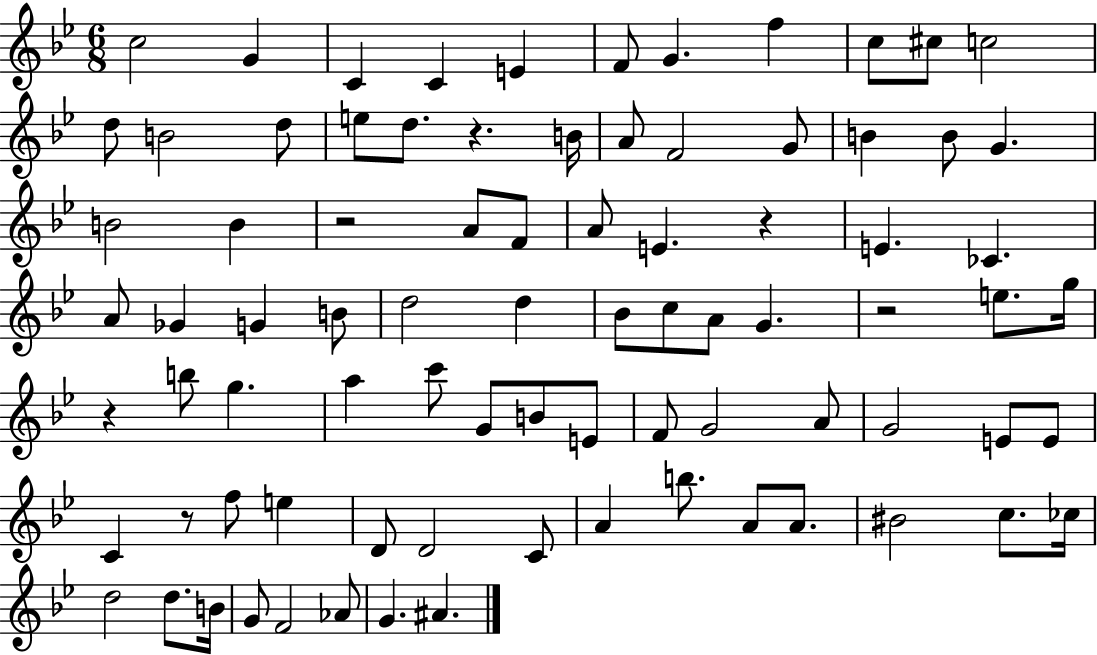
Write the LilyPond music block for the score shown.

{
  \clef treble
  \numericTimeSignature
  \time 6/8
  \key bes \major
  c''2 g'4 | c'4 c'4 e'4 | f'8 g'4. f''4 | c''8 cis''8 c''2 | \break d''8 b'2 d''8 | e''8 d''8. r4. b'16 | a'8 f'2 g'8 | b'4 b'8 g'4. | \break b'2 b'4 | r2 a'8 f'8 | a'8 e'4. r4 | e'4. ces'4. | \break a'8 ges'4 g'4 b'8 | d''2 d''4 | bes'8 c''8 a'8 g'4. | r2 e''8. g''16 | \break r4 b''8 g''4. | a''4 c'''8 g'8 b'8 e'8 | f'8 g'2 a'8 | g'2 e'8 e'8 | \break c'4 r8 f''8 e''4 | d'8 d'2 c'8 | a'4 b''8. a'8 a'8. | bis'2 c''8. ces''16 | \break d''2 d''8. b'16 | g'8 f'2 aes'8 | g'4. ais'4. | \bar "|."
}